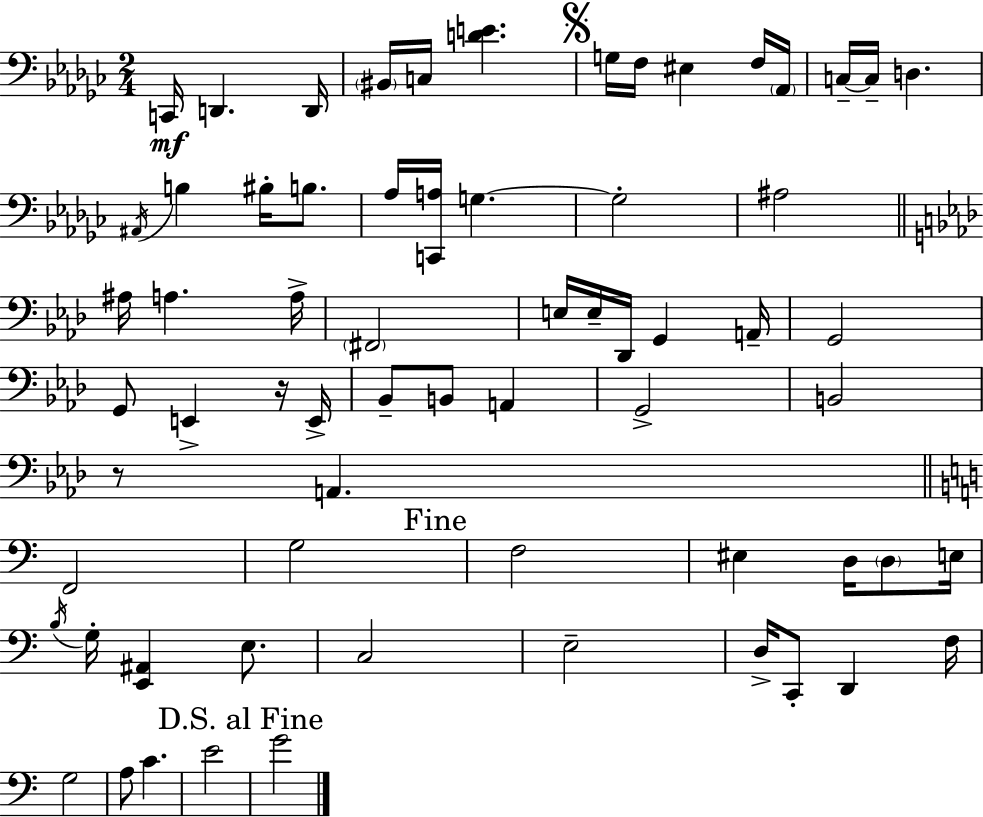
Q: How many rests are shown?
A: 2